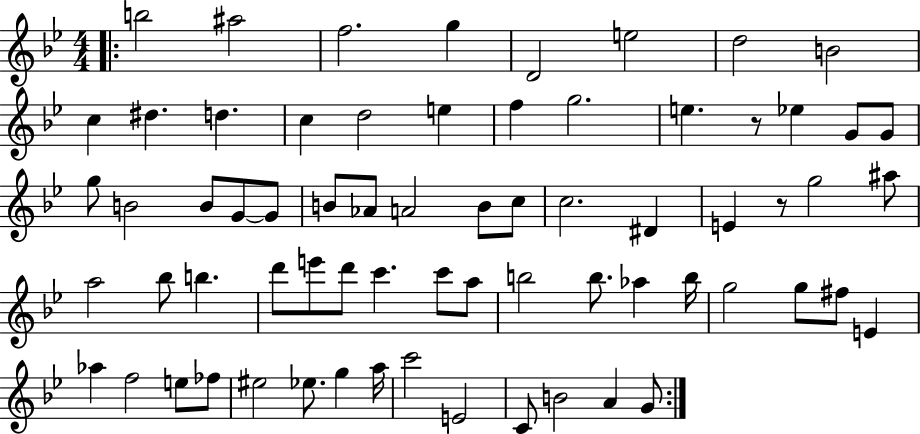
B5/h A#5/h F5/h. G5/q D4/h E5/h D5/h B4/h C5/q D#5/q. D5/q. C5/q D5/h E5/q F5/q G5/h. E5/q. R/e Eb5/q G4/e G4/e G5/e B4/h B4/e G4/e G4/e B4/e Ab4/e A4/h B4/e C5/e C5/h. D#4/q E4/q R/e G5/h A#5/e A5/h Bb5/e B5/q. D6/e E6/e D6/e C6/q. C6/e A5/e B5/h B5/e. Ab5/q B5/s G5/h G5/e F#5/e E4/q Ab5/q F5/h E5/e Fb5/e E#5/h Eb5/e. G5/q A5/s C6/h E4/h C4/e B4/h A4/q G4/e